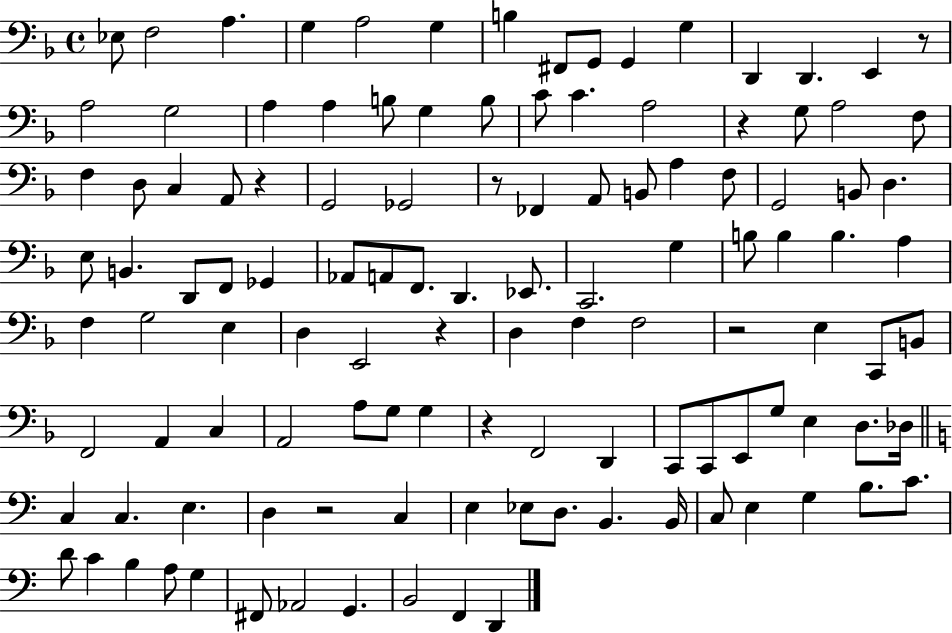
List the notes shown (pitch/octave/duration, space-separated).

Eb3/e F3/h A3/q. G3/q A3/h G3/q B3/q F#2/e G2/e G2/q G3/q D2/q D2/q. E2/q R/e A3/h G3/h A3/q A3/q B3/e G3/q B3/e C4/e C4/q. A3/h R/q G3/e A3/h F3/e F3/q D3/e C3/q A2/e R/q G2/h Gb2/h R/e Fb2/q A2/e B2/e A3/q F3/e G2/h B2/e D3/q. E3/e B2/q. D2/e F2/e Gb2/q Ab2/e A2/e F2/e. D2/q. Eb2/e. C2/h. G3/q B3/e B3/q B3/q. A3/q F3/q G3/h E3/q D3/q E2/h R/q D3/q F3/q F3/h R/h E3/q C2/e B2/e F2/h A2/q C3/q A2/h A3/e G3/e G3/q R/q F2/h D2/q C2/e C2/e E2/e G3/e E3/q D3/e. Db3/s C3/q C3/q. E3/q. D3/q R/h C3/q E3/q Eb3/e D3/e. B2/q. B2/s C3/e E3/q G3/q B3/e. C4/e. D4/e C4/q B3/q A3/e G3/q F#2/e Ab2/h G2/q. B2/h F2/q D2/q